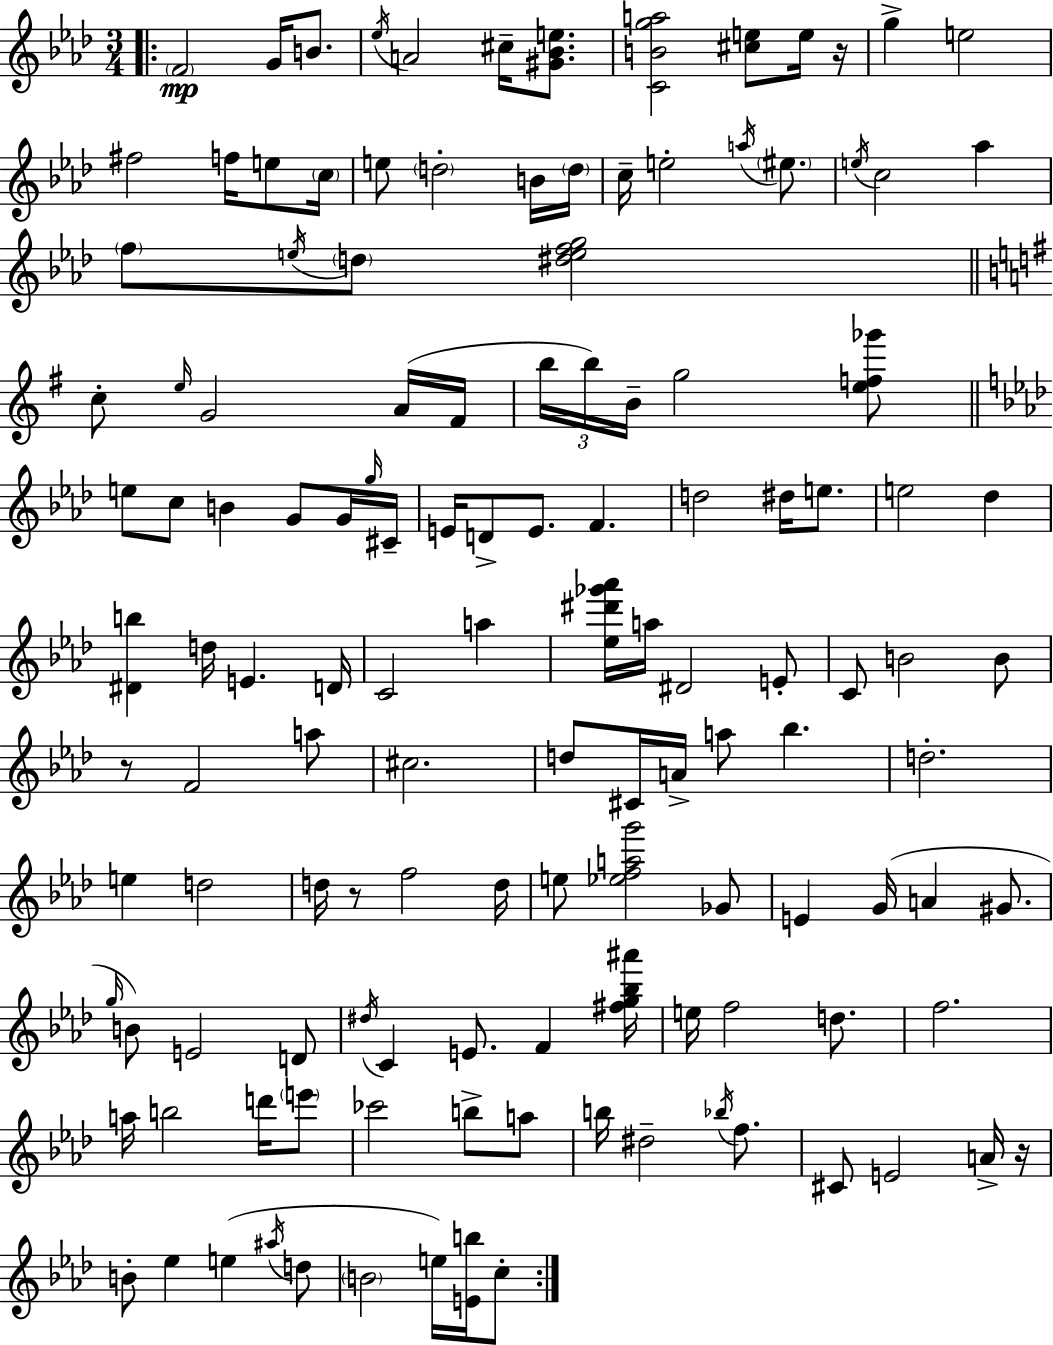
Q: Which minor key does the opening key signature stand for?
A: F minor